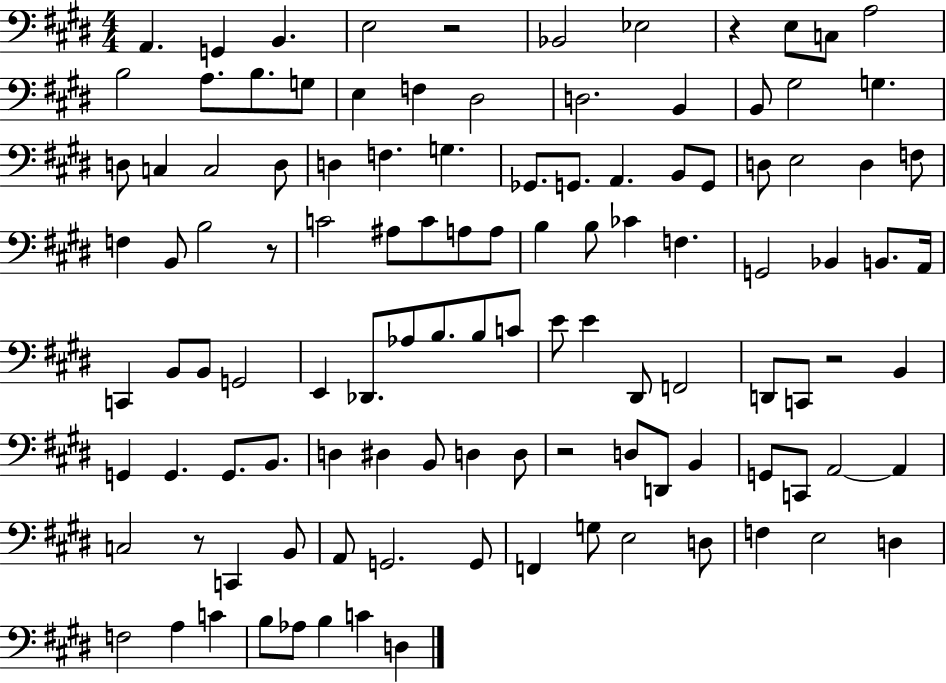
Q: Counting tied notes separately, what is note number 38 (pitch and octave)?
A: F3